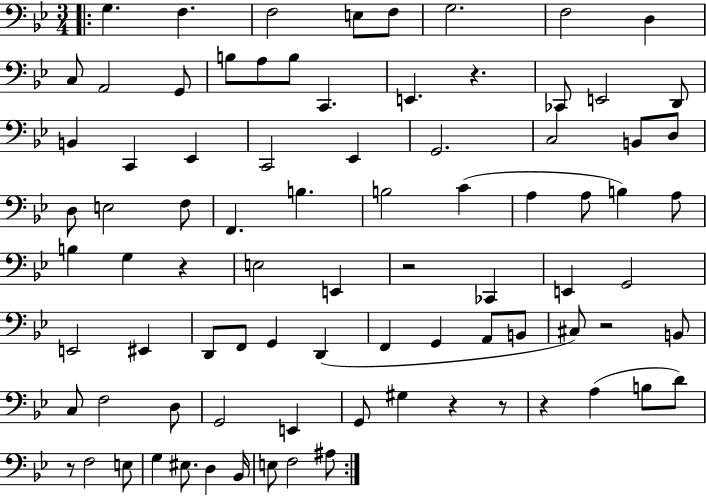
X:1
T:
M:3/4
L:1/8
K:Bb clef=bass
|: G,3 F,3 | F,4 =E, F, | G,6 | F,4 D,2 |
C, A,,4 G,, | =B, A, =B, C,,3 | =E,,3 z3 | _C,, =E,,4 D,, |
=B,,2 C,,2 E,,2 | C,,4 E,,2 | G,,6 | C,4 =B,, D, |
D, =E,4 F, | F,,3 =B,3 | =B,4 (C2 | A,2 A, =B,2) A, |
=B,2 G,2 z2 | =E,4 =E,,2 | z4 _C,,2 | =E,,2 G,,4 |
=E,,4 ^E,,2 | D,, F,, G,,2 (D,,2 | F,,2 G,,2 A,, =B,, | ^C,) z4 =B,, |
C, F,4 D, | G,,4 =E,,2 | G,, ^G,2 z2 z | z2 (A,2 =B, D) |
z F,4 =E, | G,2 ^E,3/2 D,2 B,,/2 | =E, F,4 ^A, :|